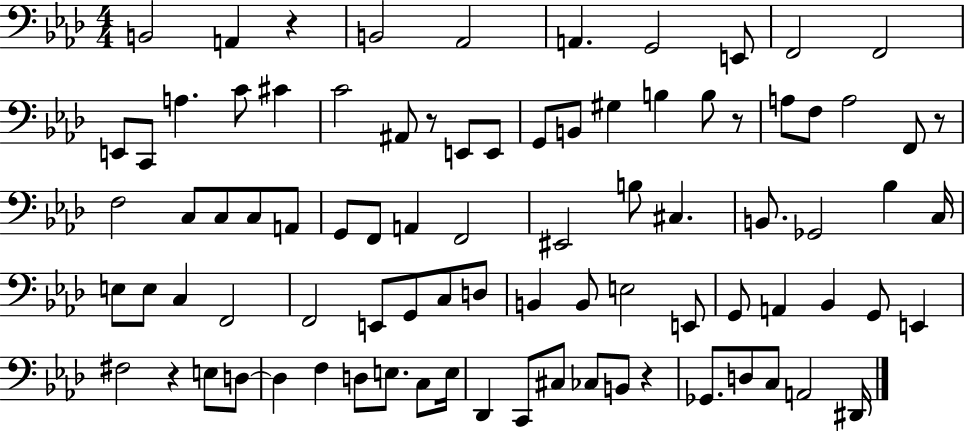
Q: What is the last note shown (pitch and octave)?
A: D#2